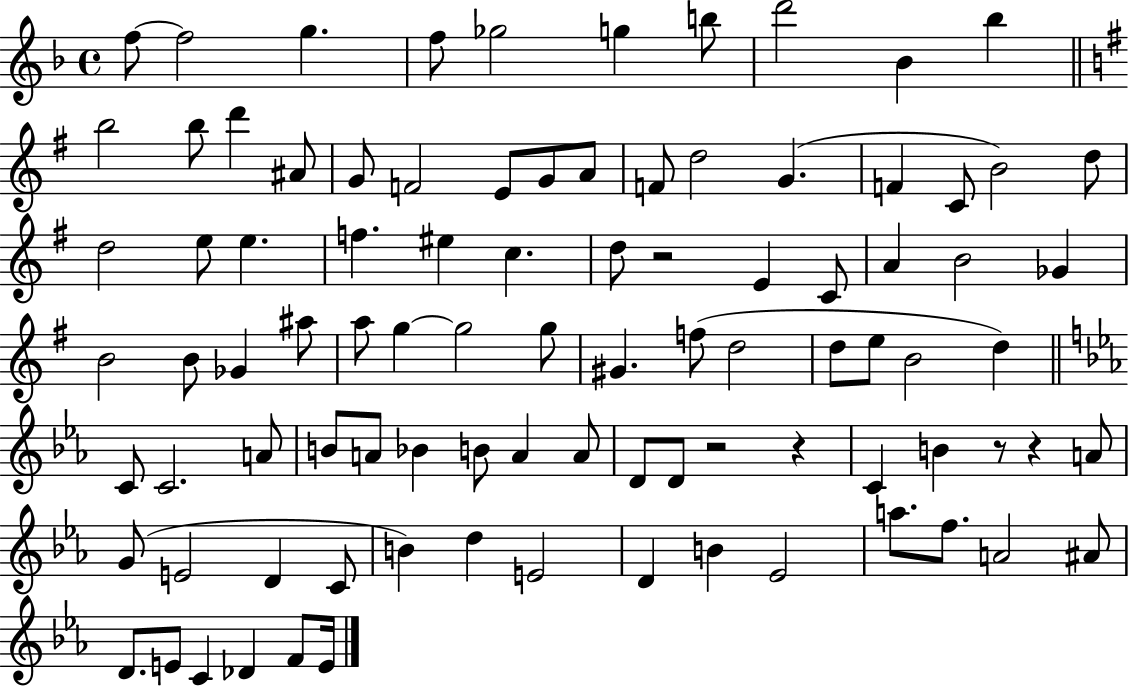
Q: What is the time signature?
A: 4/4